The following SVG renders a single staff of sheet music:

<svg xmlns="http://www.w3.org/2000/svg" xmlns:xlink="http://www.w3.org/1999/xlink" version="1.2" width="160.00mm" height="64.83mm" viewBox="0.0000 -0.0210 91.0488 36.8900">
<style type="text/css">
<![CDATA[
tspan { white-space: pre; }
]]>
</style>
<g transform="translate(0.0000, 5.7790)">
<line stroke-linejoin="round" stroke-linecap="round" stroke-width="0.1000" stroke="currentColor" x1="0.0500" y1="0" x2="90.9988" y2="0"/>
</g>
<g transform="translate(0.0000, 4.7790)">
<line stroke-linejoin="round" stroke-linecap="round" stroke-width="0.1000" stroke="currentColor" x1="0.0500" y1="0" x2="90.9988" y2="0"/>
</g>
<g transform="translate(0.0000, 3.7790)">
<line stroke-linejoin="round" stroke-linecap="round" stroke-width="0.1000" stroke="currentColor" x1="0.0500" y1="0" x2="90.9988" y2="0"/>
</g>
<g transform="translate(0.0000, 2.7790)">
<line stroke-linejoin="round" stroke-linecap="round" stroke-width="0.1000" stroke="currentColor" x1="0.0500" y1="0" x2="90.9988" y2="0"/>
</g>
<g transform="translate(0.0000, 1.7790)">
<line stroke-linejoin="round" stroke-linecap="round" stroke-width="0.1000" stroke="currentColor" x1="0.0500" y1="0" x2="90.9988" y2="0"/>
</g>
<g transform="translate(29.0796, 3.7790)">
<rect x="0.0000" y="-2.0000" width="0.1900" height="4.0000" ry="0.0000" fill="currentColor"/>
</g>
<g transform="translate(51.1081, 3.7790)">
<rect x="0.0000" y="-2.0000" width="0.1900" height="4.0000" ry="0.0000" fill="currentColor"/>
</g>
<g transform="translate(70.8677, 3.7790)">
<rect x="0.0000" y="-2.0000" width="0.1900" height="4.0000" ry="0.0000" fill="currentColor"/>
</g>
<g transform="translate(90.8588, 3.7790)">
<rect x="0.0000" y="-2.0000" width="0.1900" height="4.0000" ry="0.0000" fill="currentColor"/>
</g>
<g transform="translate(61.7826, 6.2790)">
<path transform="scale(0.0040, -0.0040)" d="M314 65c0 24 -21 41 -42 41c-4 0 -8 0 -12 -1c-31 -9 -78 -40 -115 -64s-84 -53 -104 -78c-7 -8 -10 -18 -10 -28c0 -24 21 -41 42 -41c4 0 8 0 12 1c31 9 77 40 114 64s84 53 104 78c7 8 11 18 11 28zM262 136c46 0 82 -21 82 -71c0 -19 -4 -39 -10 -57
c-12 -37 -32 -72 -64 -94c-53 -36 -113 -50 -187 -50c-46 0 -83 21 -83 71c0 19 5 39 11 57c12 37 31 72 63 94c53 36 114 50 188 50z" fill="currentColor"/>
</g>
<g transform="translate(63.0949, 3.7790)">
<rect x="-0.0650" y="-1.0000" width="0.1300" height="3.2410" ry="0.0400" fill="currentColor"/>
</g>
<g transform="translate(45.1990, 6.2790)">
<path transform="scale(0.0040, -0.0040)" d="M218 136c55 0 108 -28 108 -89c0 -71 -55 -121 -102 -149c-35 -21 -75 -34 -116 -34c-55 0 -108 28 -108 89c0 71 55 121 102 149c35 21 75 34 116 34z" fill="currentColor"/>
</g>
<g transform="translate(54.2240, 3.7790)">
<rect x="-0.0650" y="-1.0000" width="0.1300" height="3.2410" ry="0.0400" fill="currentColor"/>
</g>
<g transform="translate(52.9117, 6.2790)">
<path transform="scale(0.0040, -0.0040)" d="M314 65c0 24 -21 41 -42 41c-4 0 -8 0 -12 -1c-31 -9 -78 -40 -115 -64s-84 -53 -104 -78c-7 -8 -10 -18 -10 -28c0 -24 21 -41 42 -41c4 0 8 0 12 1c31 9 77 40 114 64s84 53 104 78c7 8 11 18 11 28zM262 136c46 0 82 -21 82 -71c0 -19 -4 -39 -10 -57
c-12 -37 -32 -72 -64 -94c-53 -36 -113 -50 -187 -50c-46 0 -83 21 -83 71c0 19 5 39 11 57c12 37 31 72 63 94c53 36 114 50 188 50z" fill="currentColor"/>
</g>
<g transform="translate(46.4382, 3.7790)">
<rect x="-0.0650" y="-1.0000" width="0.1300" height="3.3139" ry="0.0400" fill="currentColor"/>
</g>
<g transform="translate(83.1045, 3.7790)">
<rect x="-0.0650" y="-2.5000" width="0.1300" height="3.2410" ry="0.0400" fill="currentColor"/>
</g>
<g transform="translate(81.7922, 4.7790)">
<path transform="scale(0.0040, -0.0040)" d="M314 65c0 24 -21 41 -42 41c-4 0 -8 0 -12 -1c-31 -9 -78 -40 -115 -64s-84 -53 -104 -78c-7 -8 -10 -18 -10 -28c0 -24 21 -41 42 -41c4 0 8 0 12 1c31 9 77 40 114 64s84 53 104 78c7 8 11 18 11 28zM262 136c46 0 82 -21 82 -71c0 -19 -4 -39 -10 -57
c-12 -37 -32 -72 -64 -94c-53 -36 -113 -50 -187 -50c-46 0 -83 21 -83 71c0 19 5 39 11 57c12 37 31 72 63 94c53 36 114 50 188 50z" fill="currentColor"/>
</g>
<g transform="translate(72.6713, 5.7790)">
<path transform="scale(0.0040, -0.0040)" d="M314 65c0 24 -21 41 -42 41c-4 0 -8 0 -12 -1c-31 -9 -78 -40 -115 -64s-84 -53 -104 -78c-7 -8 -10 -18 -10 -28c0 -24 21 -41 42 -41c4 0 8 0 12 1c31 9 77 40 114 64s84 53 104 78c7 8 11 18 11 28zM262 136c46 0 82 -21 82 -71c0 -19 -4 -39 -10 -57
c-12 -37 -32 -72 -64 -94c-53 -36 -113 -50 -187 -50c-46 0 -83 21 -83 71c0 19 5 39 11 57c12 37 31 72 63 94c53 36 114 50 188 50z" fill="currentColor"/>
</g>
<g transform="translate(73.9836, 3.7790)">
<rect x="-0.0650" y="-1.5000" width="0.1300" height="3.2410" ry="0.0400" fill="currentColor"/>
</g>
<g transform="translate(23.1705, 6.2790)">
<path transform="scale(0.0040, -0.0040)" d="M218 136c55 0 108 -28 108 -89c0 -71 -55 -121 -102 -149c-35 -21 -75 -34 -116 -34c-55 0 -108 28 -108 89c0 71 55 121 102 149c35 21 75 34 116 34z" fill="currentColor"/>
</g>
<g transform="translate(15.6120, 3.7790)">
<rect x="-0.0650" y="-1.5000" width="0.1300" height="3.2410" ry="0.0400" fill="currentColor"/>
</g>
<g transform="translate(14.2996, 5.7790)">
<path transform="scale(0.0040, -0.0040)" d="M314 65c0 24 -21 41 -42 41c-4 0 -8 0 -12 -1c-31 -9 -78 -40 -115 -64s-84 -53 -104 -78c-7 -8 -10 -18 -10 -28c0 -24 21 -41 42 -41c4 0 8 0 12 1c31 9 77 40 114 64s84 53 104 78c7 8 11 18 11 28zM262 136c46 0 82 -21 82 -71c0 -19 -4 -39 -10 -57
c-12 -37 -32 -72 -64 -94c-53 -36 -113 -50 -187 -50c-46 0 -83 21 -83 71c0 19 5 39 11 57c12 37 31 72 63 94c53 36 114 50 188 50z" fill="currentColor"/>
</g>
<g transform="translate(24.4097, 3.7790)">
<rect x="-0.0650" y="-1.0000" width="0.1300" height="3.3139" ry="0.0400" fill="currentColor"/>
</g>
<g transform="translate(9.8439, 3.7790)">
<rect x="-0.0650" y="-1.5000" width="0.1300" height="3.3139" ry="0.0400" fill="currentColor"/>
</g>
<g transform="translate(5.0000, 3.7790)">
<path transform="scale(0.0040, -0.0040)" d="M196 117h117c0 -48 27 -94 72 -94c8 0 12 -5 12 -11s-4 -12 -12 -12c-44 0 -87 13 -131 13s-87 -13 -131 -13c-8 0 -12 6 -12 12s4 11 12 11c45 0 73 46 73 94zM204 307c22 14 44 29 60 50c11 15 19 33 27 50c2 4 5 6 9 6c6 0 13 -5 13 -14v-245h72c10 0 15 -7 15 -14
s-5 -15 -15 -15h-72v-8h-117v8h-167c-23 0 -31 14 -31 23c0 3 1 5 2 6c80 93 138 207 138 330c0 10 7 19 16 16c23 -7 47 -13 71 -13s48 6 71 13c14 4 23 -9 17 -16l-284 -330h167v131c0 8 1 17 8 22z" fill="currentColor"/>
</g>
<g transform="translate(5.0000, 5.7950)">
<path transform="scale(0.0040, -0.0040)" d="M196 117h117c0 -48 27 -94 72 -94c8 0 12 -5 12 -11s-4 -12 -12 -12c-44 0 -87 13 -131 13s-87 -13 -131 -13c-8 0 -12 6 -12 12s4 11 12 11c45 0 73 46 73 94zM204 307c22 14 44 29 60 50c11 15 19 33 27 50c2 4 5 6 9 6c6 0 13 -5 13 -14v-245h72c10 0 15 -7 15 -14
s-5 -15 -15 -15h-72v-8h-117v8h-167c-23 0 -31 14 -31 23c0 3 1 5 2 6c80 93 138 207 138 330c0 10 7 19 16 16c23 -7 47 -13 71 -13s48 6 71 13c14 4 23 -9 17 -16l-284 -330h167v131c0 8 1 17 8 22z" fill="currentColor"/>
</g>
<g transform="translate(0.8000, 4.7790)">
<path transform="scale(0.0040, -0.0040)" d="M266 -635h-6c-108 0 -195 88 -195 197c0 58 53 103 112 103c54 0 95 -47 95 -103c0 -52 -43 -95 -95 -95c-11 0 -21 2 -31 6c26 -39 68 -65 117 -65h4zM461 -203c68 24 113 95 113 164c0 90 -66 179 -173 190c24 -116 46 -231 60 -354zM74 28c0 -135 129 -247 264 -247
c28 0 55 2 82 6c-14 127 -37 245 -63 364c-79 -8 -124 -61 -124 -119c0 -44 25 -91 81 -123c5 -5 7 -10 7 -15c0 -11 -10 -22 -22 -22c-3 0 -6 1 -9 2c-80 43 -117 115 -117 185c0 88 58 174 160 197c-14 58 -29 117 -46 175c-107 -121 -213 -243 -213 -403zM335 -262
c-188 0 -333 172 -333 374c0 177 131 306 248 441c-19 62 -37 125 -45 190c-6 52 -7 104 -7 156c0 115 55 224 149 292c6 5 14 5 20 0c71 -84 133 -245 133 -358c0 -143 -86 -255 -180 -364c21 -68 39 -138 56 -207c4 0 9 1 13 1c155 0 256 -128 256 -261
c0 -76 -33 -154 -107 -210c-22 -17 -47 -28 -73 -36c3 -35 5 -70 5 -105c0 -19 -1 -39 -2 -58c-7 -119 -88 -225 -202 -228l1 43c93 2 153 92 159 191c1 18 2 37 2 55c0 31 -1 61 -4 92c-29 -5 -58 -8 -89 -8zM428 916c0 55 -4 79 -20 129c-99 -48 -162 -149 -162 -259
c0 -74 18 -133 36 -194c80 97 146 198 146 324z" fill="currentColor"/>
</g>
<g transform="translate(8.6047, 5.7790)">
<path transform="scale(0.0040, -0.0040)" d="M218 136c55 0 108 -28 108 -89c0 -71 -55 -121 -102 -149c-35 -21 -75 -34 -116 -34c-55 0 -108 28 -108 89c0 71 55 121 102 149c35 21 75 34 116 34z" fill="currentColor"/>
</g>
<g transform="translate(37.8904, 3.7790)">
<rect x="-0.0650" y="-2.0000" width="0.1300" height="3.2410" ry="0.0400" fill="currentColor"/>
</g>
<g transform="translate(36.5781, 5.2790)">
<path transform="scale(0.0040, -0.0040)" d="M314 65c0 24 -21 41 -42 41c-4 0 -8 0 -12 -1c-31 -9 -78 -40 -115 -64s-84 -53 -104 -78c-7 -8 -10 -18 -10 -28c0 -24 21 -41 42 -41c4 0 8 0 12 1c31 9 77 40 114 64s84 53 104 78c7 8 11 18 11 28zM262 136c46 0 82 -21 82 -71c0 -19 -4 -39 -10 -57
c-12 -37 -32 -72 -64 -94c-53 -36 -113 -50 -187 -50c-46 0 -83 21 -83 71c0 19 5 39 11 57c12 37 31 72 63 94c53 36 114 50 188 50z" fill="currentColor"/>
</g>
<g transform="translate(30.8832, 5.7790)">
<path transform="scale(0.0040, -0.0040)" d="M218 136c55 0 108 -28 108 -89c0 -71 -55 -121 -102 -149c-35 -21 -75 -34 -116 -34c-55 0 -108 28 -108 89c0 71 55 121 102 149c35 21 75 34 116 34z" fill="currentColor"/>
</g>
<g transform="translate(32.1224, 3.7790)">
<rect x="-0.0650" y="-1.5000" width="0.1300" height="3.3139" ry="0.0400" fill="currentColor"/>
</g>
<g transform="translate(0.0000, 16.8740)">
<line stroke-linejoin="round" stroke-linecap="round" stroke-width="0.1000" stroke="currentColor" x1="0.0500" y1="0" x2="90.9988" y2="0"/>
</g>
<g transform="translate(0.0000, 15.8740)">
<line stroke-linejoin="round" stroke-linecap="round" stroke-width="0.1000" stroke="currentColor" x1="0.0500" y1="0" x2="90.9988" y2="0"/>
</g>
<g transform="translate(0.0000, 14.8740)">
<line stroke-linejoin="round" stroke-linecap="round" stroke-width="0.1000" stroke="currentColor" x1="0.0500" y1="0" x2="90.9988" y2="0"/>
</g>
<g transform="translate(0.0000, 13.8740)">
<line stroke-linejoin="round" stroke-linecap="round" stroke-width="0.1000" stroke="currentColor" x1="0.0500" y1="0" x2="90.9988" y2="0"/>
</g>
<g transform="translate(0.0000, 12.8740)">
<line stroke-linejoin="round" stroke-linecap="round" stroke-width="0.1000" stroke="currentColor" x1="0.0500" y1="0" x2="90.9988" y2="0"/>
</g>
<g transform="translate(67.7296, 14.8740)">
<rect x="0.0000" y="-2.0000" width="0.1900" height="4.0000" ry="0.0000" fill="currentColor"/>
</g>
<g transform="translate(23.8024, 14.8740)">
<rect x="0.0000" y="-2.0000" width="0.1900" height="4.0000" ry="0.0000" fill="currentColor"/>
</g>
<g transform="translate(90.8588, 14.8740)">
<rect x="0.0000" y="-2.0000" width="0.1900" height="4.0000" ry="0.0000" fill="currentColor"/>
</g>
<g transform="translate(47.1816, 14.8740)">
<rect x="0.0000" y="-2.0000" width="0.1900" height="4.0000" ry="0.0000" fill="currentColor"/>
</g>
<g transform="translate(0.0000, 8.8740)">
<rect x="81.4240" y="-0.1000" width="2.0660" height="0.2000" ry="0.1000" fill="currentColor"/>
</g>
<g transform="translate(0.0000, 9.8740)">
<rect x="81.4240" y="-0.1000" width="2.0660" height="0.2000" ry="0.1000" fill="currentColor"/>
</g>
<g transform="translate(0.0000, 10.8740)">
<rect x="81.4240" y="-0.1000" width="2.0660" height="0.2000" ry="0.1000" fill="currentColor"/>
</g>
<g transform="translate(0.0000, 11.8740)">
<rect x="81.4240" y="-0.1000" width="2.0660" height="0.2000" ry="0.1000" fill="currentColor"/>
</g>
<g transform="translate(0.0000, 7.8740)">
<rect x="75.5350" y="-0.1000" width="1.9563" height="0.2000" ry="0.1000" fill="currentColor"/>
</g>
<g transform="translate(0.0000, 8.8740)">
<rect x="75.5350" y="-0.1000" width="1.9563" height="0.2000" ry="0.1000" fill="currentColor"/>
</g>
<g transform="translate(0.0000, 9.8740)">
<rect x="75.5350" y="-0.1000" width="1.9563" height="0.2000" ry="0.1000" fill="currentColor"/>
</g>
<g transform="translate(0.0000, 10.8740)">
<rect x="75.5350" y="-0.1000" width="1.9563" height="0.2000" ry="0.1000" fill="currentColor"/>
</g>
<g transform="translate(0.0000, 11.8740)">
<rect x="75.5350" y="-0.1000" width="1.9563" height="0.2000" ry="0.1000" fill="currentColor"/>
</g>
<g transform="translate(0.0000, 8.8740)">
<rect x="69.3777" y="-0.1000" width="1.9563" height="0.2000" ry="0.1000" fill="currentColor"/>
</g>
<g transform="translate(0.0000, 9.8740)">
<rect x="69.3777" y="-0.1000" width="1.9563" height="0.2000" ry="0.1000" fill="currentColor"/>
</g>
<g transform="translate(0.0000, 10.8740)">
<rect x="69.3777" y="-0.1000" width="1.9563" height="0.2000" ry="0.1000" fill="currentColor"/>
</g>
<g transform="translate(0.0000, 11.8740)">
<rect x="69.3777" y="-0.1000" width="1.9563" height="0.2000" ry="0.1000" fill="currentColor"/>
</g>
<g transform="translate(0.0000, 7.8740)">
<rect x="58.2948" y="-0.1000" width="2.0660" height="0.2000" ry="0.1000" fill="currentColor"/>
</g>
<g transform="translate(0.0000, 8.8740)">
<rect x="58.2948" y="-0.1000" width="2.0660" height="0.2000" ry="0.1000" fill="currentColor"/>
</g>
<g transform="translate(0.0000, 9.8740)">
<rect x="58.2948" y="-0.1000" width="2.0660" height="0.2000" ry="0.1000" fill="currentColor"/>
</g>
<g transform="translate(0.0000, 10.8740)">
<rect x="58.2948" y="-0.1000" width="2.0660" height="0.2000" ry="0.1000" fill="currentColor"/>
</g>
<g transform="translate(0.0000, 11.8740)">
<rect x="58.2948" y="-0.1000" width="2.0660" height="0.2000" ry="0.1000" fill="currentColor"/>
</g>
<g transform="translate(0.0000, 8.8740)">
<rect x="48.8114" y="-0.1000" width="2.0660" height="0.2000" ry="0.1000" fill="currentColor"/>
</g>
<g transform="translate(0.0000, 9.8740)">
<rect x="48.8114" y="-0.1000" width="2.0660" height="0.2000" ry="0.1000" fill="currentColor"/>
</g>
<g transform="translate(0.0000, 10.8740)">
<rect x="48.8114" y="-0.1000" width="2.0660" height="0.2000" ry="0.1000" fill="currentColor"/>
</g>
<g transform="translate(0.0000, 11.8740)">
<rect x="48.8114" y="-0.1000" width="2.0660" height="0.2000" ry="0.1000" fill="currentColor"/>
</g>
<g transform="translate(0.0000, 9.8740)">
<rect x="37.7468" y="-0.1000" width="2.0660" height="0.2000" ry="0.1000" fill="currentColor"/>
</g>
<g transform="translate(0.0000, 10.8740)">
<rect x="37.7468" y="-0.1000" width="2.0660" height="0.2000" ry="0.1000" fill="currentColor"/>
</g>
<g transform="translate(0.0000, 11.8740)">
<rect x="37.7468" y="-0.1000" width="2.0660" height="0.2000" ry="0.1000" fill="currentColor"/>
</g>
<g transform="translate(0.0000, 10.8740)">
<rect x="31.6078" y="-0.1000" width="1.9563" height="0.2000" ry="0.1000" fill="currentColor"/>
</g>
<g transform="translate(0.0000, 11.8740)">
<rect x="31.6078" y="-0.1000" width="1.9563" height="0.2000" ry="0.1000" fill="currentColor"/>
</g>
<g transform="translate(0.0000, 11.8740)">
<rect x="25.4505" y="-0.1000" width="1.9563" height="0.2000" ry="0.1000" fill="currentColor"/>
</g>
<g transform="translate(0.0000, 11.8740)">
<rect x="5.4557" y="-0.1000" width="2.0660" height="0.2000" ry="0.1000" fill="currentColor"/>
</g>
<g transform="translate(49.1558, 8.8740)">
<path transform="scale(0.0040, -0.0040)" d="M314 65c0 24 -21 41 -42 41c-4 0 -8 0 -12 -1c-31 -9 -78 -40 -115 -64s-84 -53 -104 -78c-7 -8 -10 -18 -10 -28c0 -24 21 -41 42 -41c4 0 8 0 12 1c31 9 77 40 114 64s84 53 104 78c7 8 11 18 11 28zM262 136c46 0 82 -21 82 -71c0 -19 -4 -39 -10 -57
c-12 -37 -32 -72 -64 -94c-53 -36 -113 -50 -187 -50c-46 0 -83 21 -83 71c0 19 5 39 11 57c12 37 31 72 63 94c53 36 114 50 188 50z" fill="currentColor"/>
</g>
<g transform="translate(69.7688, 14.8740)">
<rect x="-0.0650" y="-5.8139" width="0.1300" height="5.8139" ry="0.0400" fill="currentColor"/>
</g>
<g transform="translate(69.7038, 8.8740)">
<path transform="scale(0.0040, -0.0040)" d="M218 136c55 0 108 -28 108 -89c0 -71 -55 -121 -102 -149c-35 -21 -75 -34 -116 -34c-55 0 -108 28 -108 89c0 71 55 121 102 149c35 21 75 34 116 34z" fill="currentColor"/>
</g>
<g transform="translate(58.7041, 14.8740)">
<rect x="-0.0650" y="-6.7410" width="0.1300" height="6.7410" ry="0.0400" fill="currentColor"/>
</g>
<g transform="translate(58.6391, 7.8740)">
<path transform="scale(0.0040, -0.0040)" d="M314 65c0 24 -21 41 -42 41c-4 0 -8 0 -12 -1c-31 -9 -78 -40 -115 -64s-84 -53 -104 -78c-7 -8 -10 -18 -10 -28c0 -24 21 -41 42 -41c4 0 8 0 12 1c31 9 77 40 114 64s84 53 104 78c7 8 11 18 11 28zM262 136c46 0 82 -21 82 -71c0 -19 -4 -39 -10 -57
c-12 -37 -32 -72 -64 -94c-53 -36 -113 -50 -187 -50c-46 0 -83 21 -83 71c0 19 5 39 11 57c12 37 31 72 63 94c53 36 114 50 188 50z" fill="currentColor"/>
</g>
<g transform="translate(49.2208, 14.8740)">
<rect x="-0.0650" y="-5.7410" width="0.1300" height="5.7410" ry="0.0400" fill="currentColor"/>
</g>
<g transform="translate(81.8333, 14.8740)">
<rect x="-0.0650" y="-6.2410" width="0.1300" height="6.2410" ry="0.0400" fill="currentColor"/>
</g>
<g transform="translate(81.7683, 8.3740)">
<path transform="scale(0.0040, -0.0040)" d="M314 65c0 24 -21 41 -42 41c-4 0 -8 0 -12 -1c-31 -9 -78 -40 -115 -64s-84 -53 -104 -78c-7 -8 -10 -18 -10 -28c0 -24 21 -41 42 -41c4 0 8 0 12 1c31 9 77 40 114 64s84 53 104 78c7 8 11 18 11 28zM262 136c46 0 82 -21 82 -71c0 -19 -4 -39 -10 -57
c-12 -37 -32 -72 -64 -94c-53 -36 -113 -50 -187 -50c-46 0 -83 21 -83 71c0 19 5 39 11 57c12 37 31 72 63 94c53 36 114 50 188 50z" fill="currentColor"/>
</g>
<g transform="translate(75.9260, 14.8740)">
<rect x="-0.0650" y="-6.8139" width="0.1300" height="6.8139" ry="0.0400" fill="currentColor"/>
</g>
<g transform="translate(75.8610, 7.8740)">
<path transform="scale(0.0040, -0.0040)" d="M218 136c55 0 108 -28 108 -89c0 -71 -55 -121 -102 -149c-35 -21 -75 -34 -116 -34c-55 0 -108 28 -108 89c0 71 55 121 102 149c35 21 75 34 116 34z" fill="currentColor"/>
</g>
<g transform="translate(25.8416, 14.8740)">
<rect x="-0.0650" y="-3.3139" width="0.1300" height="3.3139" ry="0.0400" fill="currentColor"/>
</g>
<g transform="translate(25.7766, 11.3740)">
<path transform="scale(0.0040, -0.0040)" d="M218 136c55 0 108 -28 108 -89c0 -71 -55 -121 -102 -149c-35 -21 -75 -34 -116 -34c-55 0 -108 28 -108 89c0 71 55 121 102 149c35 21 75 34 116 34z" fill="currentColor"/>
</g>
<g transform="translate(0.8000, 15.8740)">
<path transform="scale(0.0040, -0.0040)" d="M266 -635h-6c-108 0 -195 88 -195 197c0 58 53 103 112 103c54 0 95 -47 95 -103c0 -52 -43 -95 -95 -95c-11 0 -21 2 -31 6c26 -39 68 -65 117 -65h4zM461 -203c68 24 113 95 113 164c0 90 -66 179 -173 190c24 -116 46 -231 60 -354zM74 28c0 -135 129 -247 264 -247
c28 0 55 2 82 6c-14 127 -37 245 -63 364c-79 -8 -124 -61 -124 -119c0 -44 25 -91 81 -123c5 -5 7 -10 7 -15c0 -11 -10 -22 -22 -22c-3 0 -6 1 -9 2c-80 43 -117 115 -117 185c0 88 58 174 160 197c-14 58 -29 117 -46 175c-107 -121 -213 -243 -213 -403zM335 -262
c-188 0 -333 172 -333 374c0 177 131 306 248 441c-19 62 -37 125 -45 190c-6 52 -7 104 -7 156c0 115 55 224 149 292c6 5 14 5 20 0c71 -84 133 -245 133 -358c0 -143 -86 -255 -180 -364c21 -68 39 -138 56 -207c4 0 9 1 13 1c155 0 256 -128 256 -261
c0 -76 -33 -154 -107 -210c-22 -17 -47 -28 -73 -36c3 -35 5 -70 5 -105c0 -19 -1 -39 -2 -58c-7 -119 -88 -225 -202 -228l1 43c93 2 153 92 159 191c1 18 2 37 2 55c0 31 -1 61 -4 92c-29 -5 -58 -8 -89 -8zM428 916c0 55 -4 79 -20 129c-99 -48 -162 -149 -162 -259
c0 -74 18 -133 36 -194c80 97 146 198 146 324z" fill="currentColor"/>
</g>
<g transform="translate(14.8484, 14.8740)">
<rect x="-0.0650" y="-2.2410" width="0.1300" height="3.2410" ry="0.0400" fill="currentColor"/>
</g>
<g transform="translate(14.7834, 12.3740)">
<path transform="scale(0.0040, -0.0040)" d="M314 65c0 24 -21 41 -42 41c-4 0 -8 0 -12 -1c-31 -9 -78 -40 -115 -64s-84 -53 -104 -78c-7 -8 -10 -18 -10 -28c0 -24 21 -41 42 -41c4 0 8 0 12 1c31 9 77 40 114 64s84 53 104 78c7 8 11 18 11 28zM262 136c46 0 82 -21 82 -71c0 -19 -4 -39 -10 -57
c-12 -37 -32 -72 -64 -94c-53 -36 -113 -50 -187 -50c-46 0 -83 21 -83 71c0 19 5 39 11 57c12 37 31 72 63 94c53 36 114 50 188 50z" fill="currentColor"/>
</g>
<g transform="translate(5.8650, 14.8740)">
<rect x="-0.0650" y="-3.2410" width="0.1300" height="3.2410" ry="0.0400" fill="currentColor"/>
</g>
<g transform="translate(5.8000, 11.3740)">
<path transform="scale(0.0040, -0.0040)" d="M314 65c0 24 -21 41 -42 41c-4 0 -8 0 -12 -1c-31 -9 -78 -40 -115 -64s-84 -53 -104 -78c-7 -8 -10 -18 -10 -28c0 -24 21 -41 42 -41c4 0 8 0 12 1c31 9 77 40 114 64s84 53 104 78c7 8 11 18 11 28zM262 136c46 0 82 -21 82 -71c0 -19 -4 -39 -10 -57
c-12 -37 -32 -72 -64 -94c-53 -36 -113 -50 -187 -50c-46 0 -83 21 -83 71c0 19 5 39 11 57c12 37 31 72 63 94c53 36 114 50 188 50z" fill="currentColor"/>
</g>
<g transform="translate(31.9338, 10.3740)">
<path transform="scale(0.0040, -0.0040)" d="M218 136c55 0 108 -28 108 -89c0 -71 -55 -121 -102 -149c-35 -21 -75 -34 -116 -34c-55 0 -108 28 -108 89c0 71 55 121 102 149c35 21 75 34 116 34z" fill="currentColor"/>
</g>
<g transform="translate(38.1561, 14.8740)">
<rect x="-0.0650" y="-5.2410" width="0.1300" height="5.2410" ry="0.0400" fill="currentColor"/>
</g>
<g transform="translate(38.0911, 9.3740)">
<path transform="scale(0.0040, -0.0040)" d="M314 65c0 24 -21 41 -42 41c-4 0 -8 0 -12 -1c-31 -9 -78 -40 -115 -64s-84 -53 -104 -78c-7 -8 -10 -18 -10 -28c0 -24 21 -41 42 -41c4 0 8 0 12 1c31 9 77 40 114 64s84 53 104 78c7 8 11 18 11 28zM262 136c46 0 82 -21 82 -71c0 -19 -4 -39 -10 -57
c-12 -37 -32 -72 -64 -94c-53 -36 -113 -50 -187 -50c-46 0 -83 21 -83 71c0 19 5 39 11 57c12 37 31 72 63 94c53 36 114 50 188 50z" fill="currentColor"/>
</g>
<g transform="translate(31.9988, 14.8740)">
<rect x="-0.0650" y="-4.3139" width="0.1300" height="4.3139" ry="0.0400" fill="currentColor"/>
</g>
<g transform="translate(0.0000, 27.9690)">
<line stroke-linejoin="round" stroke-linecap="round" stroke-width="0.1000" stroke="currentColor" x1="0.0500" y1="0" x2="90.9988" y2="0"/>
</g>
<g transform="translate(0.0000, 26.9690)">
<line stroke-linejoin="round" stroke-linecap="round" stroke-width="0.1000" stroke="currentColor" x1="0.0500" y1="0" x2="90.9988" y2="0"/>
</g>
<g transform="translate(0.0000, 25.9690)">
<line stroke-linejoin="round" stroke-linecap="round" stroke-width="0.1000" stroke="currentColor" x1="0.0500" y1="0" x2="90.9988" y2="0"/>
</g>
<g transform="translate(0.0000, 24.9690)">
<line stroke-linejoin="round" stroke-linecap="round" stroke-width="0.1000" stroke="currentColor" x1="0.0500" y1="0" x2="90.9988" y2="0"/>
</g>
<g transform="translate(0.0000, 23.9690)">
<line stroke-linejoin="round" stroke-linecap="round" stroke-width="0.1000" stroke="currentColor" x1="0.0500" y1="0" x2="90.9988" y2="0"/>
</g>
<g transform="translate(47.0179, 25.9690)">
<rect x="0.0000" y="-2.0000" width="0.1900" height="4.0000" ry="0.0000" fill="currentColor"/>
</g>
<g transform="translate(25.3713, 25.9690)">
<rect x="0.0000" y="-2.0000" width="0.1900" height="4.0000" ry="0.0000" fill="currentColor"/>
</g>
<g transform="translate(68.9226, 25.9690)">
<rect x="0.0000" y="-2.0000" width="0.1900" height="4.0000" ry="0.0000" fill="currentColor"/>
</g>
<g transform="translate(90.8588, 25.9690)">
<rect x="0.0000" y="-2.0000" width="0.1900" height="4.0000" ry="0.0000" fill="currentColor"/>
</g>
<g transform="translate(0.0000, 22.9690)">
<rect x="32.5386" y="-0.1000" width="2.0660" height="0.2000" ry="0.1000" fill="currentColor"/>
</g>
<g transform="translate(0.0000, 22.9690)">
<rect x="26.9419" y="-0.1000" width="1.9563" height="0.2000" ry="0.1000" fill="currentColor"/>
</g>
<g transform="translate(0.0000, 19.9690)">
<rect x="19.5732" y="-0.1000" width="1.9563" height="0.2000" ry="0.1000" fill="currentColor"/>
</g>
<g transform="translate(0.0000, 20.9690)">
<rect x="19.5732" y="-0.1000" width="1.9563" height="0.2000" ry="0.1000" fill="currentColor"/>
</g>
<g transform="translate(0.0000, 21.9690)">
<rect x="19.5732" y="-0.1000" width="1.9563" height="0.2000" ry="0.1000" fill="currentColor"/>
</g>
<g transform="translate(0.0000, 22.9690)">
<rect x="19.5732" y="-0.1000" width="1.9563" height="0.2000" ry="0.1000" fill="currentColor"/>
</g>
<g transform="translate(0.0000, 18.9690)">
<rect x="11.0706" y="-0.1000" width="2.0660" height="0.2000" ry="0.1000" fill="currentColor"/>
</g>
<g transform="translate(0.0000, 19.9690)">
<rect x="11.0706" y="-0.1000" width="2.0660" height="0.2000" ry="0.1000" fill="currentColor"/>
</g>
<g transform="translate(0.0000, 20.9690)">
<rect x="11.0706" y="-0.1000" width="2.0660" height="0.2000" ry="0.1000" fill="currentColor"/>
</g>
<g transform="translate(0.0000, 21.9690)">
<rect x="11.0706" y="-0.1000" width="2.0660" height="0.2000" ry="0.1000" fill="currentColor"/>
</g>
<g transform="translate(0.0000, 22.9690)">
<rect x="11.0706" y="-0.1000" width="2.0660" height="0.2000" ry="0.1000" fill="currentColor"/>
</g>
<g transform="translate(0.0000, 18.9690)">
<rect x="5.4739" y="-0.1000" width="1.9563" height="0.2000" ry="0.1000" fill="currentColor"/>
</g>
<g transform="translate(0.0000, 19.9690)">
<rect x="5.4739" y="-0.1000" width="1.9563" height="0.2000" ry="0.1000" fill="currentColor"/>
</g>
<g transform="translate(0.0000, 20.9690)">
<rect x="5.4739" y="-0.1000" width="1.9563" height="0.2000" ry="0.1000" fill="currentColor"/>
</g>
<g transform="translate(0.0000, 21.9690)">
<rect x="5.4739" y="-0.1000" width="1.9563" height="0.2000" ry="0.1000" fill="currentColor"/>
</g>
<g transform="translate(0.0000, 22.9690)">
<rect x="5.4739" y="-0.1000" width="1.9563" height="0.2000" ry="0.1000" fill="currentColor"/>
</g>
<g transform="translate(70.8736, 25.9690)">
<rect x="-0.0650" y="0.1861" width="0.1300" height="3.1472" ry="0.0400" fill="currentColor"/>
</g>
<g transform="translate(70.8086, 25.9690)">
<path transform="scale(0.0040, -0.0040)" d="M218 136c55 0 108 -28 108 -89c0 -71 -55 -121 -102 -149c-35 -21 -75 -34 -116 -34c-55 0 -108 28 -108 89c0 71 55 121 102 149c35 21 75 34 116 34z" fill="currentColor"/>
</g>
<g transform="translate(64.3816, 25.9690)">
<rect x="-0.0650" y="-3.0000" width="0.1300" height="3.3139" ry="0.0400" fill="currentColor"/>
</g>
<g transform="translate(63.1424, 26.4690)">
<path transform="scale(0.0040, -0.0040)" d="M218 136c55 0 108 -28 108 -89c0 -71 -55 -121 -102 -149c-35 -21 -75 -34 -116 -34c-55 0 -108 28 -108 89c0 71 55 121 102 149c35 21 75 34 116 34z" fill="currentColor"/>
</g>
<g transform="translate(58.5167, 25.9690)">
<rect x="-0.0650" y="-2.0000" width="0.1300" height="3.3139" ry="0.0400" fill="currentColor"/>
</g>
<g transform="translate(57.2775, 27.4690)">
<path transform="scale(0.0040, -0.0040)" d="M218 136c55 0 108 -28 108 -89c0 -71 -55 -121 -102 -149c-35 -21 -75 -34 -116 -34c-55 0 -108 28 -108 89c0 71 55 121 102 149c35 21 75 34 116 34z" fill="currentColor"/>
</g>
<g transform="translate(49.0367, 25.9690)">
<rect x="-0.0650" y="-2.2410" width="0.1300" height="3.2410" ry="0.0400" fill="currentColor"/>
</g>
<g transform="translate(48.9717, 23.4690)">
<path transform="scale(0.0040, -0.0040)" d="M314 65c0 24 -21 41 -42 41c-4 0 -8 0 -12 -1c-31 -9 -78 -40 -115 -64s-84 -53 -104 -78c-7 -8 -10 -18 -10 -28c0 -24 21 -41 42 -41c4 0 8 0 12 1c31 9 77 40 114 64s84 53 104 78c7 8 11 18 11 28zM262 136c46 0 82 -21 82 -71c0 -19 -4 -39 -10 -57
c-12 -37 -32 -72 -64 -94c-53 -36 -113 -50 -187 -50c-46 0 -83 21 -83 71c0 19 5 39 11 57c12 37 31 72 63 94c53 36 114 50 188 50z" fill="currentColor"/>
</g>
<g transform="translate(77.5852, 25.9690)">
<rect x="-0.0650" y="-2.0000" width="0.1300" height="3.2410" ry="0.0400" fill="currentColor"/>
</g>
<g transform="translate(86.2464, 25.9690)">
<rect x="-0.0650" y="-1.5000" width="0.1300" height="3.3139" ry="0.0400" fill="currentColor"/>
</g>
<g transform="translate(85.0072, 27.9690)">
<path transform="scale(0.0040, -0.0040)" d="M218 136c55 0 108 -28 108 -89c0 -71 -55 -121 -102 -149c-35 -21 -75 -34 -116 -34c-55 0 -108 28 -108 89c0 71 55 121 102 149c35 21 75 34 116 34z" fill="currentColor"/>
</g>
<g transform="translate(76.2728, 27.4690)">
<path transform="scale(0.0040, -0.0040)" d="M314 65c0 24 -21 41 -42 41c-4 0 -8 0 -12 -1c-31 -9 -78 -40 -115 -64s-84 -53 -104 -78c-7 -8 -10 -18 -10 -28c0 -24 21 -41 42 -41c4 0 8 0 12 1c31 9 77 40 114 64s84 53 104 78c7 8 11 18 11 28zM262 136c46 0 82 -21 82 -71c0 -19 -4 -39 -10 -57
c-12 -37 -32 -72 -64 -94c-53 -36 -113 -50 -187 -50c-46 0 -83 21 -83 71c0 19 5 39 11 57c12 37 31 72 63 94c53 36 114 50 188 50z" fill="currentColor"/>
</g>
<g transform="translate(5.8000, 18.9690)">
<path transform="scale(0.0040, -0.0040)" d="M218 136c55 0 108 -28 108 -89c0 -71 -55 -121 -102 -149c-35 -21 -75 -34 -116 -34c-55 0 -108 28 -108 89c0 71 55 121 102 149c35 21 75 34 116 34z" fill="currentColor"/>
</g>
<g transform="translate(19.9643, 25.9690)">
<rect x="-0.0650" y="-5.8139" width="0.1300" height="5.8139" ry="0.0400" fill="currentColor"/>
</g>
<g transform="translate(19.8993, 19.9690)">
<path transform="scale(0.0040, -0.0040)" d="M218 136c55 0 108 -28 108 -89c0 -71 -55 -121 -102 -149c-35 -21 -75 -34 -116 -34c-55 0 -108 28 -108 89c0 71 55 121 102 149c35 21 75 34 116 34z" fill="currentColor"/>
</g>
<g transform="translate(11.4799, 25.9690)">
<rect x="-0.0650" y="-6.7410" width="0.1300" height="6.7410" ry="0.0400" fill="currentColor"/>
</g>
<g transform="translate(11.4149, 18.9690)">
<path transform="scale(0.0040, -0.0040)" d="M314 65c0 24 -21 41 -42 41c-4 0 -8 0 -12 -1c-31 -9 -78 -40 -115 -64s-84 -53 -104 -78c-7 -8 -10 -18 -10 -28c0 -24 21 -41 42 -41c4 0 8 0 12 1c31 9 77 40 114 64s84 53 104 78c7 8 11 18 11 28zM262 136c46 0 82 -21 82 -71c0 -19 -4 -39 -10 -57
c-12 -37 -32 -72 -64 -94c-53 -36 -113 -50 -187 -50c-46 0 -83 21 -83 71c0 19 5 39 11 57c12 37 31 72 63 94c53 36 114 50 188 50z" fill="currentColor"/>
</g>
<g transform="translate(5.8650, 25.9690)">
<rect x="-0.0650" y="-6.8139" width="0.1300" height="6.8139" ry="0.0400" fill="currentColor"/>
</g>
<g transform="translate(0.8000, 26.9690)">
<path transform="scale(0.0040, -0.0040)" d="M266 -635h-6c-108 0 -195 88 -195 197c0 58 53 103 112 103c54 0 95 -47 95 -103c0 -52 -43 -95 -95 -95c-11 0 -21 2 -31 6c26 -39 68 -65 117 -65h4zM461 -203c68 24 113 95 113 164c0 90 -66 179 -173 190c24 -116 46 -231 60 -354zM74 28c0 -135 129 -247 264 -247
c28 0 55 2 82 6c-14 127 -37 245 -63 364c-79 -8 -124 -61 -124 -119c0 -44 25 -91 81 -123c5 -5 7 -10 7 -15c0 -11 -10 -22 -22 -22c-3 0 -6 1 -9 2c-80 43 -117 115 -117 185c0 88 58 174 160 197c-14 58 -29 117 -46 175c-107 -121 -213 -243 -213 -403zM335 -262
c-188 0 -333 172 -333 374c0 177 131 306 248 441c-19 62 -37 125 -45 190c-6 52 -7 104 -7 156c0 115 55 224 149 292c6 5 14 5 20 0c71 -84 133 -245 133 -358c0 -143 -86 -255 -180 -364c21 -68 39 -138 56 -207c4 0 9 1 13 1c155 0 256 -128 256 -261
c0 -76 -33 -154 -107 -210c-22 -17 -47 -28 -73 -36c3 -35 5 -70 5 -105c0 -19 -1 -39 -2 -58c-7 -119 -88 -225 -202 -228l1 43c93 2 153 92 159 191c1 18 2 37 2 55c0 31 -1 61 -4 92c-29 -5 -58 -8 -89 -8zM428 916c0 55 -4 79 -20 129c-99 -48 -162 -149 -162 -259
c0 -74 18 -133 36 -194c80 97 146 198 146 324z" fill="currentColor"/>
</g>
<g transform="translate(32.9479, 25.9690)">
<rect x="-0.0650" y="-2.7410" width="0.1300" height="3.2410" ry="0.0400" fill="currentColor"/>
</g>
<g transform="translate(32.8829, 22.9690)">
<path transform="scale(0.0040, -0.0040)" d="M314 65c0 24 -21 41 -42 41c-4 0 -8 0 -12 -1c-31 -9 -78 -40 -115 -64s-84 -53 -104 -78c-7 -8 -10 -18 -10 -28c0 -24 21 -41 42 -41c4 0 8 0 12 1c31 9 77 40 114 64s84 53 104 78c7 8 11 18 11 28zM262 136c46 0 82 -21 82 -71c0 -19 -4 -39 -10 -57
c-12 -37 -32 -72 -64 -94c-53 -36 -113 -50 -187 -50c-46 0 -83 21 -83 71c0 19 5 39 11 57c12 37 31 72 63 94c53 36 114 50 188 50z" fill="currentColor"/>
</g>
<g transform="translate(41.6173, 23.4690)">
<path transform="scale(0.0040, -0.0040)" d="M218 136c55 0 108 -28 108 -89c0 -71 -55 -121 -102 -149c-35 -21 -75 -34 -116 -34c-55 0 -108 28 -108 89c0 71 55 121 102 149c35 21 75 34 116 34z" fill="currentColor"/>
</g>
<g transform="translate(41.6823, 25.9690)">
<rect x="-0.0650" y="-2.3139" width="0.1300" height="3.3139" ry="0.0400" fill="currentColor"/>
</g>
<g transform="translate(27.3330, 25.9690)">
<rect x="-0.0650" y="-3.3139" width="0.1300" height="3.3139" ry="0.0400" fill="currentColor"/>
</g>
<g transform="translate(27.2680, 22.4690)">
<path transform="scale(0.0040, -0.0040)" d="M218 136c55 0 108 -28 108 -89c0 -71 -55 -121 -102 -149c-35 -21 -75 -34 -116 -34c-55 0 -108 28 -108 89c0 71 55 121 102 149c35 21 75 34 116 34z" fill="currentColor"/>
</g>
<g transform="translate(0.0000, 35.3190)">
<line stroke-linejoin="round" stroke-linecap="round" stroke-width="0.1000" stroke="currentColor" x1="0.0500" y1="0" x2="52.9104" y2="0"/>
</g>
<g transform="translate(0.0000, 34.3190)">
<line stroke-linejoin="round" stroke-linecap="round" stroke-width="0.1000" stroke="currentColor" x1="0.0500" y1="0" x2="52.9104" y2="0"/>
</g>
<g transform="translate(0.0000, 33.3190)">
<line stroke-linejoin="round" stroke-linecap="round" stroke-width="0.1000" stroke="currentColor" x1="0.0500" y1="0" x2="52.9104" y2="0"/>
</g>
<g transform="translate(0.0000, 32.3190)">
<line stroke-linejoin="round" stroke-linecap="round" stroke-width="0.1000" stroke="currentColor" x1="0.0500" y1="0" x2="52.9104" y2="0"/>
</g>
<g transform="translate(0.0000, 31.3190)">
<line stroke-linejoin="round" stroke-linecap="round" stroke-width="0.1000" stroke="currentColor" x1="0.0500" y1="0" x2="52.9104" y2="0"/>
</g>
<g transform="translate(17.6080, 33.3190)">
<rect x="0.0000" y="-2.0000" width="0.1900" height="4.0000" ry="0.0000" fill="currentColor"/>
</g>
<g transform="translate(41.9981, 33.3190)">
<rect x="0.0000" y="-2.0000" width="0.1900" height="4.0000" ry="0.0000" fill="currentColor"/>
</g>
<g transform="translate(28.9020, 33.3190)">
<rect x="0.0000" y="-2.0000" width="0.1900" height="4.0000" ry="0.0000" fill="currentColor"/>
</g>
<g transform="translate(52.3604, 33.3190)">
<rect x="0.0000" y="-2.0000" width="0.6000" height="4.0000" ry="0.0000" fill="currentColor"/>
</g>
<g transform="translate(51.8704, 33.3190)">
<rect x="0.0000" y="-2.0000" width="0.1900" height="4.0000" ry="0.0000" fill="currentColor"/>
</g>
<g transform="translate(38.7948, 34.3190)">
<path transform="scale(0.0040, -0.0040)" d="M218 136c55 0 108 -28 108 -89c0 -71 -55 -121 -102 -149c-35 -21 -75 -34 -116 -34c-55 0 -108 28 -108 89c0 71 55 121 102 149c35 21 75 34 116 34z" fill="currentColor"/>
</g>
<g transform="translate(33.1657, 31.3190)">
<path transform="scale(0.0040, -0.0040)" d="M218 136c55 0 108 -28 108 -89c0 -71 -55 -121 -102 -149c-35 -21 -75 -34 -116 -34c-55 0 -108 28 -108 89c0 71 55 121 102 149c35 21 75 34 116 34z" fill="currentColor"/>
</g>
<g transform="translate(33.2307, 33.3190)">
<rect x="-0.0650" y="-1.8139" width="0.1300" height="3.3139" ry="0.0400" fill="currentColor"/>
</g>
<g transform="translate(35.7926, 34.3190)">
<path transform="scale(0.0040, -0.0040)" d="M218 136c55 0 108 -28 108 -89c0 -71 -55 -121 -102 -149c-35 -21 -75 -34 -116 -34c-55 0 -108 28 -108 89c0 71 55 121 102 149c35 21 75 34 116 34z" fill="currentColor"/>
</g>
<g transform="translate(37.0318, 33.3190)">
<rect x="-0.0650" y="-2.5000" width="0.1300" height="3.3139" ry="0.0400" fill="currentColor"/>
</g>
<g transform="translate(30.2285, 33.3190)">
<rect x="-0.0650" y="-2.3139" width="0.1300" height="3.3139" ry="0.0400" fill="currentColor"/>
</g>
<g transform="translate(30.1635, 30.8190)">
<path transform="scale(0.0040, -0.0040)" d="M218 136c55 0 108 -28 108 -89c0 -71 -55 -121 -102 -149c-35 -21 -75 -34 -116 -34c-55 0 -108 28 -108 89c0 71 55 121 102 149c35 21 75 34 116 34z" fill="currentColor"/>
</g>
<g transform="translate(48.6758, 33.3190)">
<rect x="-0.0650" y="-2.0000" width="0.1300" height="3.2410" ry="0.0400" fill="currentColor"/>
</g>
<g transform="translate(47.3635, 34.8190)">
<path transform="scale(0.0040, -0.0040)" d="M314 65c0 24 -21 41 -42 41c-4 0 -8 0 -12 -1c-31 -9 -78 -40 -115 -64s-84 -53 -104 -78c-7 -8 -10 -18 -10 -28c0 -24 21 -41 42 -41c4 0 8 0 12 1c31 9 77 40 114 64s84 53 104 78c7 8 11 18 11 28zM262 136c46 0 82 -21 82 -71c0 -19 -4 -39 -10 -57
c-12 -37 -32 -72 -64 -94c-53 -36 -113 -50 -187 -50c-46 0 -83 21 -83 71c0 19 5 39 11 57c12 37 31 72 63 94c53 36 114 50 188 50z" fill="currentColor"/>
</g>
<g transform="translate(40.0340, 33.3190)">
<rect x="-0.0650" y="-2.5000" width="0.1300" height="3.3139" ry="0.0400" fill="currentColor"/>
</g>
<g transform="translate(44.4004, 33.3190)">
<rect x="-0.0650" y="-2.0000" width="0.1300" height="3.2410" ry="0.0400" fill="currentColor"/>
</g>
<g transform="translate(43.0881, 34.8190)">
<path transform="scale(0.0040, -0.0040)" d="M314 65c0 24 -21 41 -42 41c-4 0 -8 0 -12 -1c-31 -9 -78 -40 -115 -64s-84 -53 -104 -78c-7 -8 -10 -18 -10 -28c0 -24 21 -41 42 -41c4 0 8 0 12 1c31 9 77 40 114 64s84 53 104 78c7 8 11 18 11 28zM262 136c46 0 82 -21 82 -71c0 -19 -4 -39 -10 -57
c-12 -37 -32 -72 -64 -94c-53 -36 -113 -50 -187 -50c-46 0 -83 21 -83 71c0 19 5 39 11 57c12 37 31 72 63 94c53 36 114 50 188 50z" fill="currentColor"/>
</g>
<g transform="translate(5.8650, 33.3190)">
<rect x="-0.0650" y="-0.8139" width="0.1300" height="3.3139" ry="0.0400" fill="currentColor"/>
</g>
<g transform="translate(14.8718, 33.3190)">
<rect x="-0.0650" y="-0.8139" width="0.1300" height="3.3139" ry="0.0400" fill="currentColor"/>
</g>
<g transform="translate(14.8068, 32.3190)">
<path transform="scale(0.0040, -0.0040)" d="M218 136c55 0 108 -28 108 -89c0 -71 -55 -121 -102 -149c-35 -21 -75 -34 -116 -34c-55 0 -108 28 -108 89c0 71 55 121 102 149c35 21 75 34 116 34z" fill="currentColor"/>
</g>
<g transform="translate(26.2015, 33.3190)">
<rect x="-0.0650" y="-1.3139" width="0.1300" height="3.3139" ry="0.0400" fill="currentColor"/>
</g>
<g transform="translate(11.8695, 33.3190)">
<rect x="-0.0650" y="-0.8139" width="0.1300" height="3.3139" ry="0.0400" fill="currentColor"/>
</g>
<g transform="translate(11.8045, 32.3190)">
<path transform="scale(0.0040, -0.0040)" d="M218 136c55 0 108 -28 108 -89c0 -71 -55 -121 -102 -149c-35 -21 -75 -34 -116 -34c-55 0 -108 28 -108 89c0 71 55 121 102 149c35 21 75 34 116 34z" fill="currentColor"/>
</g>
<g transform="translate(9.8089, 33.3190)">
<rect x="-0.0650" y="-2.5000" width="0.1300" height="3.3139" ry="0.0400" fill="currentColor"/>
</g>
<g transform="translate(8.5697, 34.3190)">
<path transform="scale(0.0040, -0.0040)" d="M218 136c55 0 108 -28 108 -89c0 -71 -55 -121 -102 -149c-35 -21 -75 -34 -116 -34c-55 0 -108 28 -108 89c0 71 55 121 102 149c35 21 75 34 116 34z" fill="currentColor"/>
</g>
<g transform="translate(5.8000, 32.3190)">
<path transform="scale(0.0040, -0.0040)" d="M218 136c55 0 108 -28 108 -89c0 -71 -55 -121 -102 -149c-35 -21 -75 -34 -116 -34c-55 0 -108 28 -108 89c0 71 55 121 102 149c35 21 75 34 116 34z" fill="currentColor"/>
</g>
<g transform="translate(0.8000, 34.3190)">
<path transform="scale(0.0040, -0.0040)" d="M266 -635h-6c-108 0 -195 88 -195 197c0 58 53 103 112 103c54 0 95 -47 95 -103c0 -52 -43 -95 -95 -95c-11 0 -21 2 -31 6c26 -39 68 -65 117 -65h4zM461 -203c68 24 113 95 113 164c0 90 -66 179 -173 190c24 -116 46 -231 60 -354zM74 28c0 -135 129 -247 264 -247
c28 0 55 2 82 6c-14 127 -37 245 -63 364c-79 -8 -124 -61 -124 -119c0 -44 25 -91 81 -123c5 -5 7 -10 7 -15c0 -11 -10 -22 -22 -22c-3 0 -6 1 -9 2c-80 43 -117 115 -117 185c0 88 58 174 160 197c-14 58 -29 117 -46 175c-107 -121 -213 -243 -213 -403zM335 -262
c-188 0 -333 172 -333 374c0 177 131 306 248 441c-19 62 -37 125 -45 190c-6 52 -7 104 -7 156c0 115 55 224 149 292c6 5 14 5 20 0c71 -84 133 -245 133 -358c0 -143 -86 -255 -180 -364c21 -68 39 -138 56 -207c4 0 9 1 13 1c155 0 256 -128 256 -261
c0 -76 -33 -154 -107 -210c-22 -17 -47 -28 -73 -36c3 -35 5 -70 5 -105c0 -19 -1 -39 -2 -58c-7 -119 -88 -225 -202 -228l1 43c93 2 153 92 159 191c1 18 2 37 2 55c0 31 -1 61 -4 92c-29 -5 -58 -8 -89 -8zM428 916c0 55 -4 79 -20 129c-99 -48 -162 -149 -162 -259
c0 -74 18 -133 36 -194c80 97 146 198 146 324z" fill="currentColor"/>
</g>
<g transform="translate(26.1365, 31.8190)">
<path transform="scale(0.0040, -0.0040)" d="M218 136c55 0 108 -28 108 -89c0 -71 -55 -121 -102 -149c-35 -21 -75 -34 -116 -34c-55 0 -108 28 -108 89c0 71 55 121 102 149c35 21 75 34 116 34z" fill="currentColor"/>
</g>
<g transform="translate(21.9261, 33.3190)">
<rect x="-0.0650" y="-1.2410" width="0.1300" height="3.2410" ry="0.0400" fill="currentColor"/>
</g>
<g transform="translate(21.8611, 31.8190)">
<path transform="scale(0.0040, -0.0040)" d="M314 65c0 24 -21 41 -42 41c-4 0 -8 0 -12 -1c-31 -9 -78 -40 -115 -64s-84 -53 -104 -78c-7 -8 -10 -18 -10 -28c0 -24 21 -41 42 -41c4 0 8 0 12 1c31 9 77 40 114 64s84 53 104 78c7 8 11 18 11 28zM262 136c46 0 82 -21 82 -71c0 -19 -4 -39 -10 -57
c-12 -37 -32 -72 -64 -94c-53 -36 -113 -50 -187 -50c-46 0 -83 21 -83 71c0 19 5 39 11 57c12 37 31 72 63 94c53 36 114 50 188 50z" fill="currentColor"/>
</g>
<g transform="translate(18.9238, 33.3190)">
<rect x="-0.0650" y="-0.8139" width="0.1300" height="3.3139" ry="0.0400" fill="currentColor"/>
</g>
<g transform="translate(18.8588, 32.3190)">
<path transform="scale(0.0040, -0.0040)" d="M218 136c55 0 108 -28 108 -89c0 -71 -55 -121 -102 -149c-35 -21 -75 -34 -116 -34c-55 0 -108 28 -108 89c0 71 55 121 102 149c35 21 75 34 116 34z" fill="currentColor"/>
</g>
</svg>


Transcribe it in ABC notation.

X:1
T:
M:4/4
L:1/8
K:C
E2 E4 D2 | E2 F4 D2 | D4 D4 | E4 G4 |
b4 g4 | b2 d'2 f'4 | g'4 b'4 | g'2 b'2 a'4 |
b'2 b'4 g'2 | b2 a4 g2 | g4 F2 A2 | B2 F4 E2 |
d2 G2 d2 d2 | d2 e4 e2 | g2 f2 G2 G2 | F4 F4 |]